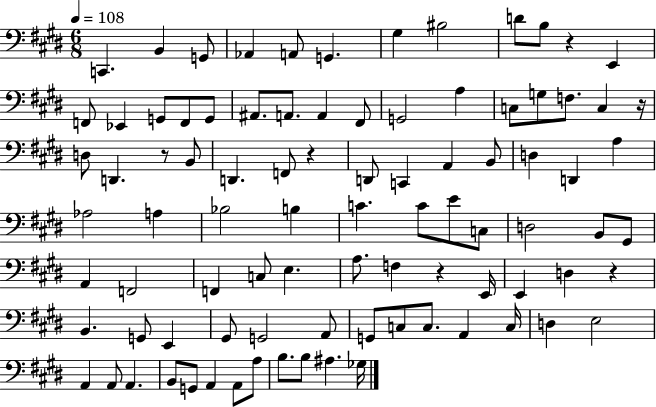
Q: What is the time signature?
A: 6/8